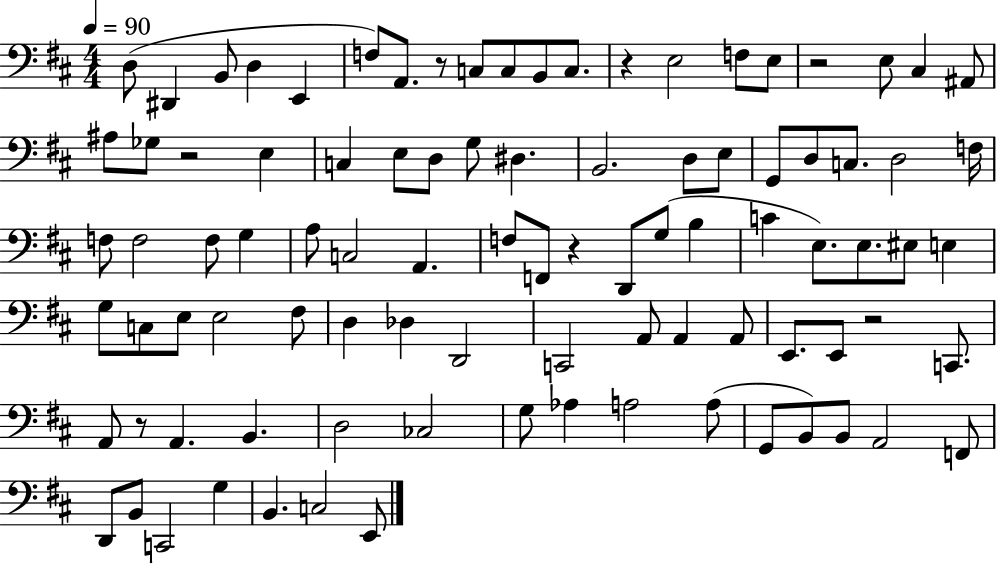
D3/e D#2/q B2/e D3/q E2/q F3/e A2/e. R/e C3/e C3/e B2/e C3/e. R/q E3/h F3/e E3/e R/h E3/e C#3/q A#2/e A#3/e Gb3/e R/h E3/q C3/q E3/e D3/e G3/e D#3/q. B2/h. D3/e E3/e G2/e D3/e C3/e. D3/h F3/s F3/e F3/h F3/e G3/q A3/e C3/h A2/q. F3/e F2/e R/q D2/e G3/e B3/q C4/q E3/e. E3/e. E#3/e E3/q G3/e C3/e E3/e E3/h F#3/e D3/q Db3/q D2/h C2/h A2/e A2/q A2/e E2/e. E2/e R/h C2/e. A2/e R/e A2/q. B2/q. D3/h Cb3/h G3/e Ab3/q A3/h A3/e G2/e B2/e B2/e A2/h F2/e D2/e B2/e C2/h G3/q B2/q. C3/h E2/e